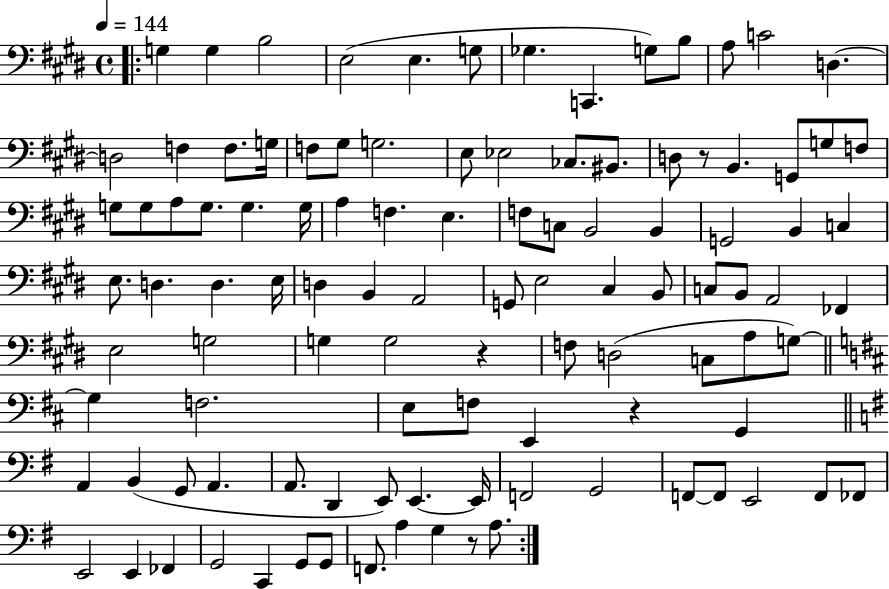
G3/q G3/q B3/h E3/h E3/q. G3/e Gb3/q. C2/q. G3/e B3/e A3/e C4/h D3/q. D3/h F3/q F3/e. G3/s F3/e G#3/e G3/h. E3/e Eb3/h Cb3/e. B#2/e. D3/e R/e B2/q. G2/e G3/e F3/e G3/e G3/e A3/e G3/e. G3/q. G3/s A3/q F3/q. E3/q. F3/e C3/e B2/h B2/q G2/h B2/q C3/q E3/e. D3/q. D3/q. E3/s D3/q B2/q A2/h G2/e E3/h C#3/q B2/e C3/e B2/e A2/h Fb2/q E3/h G3/h G3/q G3/h R/q F3/e D3/h C3/e A3/e G3/e G3/q F3/h. E3/e F3/e E2/q R/q G2/q A2/q B2/q G2/e A2/q. A2/e. D2/q E2/e E2/q. E2/s F2/h G2/h F2/e F2/e E2/h F2/e Fb2/e E2/h E2/q Fb2/q G2/h C2/q G2/e G2/e F2/e. A3/q G3/q R/e A3/e.